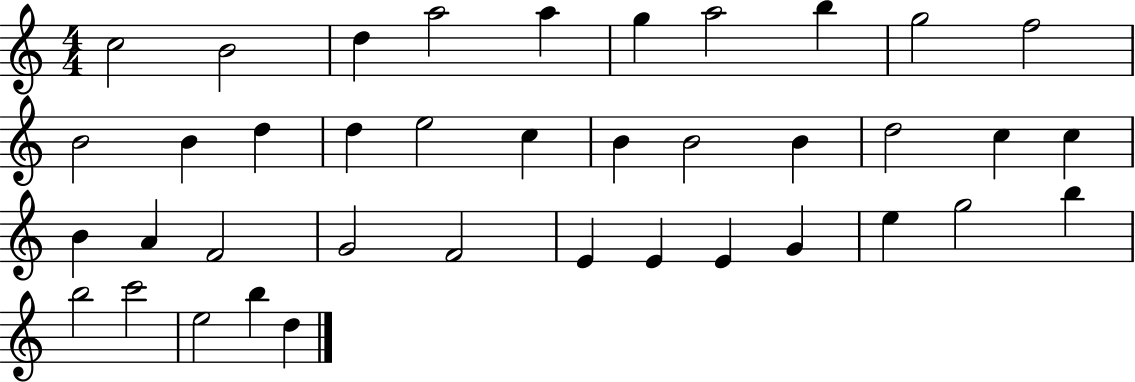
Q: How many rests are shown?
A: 0